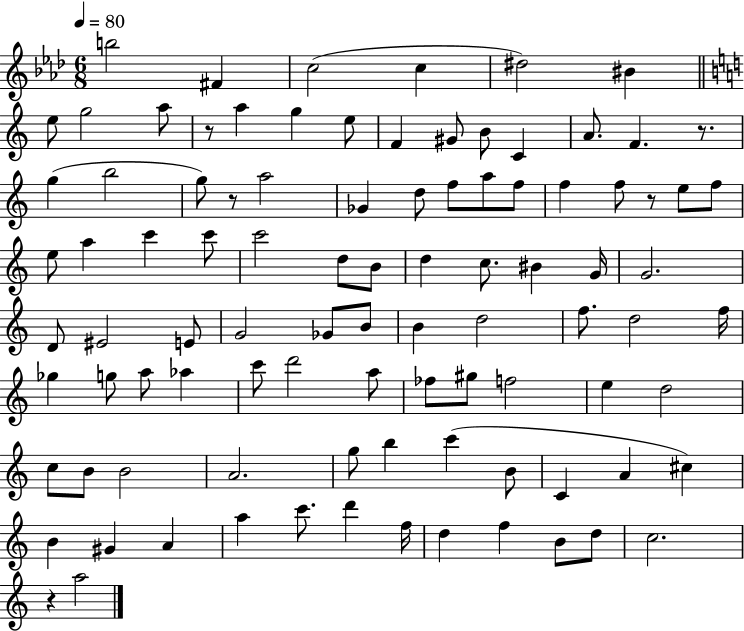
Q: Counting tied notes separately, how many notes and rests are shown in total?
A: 95